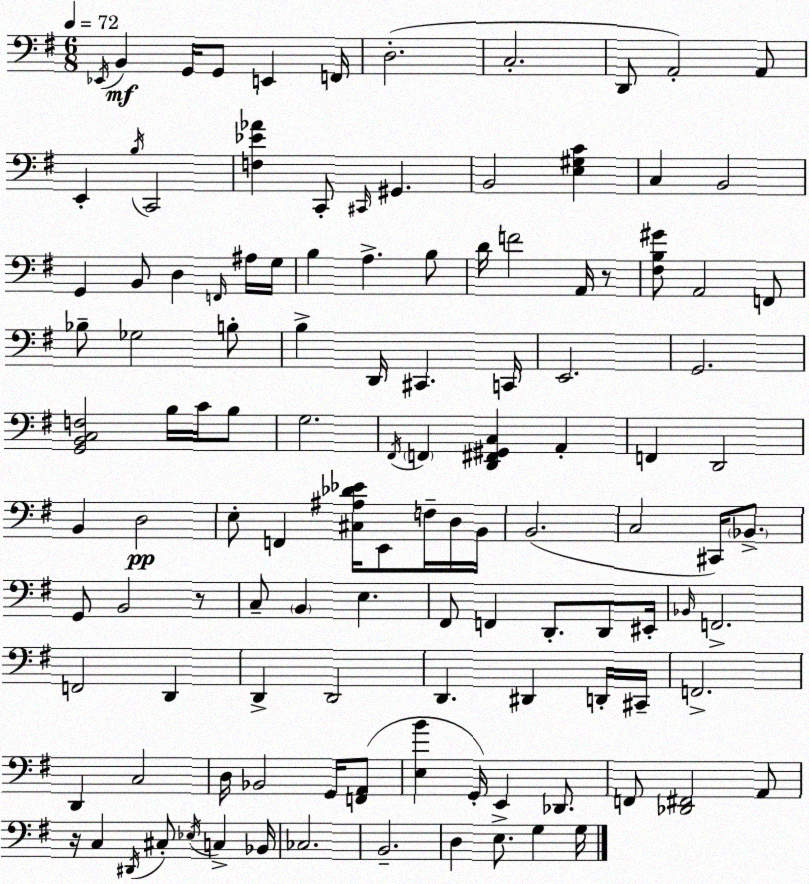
X:1
T:
M:6/8
L:1/8
Q:1/4=72
K:G clef=bass
{/_E,,/2} !mf!B,,2 G,,/2 G,, =E,,2 =F,,/2 | (.D,6 | .C,6 | D,, .A,,4) A,, |
.E,,2 {/B,/2} C,,4 | [=F,_E_A]2 .C,, {^C,,/2} ^G,,3 | B,,4 [E,^G,C]2 | C,2 B,,4 |
G,,2 B,, D,2 {=F,,/2} ^A,/2 G,/2 | B,2 !accent!A,3 B, | D/2 =F4 A,,/2 z | [F,B,^G] A,,4 =F,, |
!tenuto!_B, _G,4 .=B, | !accent!B,2 D,,/2 ^C,,3 =C,,/2 | E,,6 | G,,6 |
[G,,B,,C,=F,]4 B,/2 C/2 B, | G,6 | {/F,,/2} =F,,2 [D,,^F,,^G,,C,]2 .A,,2 | =F,,2 D,,4 |
B,,2 !pp!D,4 | .E, =F,,2 [^C,^A,_D_E]/2 =E,, !tenuto!=F,/2 =D,/2 B,,/2 | (B,,6 | C,4 ^C,,/2) !accent!_B,,3/2 |
G,, B,,4 z | !tenuto!C, B,,2 E,3 | F,, =F,,2 .D,,3/2 D,, .^E,,/2 | {_B,,/2} !accent!=F,,6 |
=F,,4 D,,2 | !accent!D,,2 D,,4 | D,,3 ^D,,2 .=D,,/2 !tenuto!^C,,/2 | !accent!=F,,6 |
D,,2 C,4 | D,/2 _B,,4 G,,/2 ([=F,,A,,] | [E,B]2 .G,,/2) E,,2 _D,,3/2 | =F,, [_D,,^F,,]4 A,, |
z/2 C,2 {/^D,,/2} .^C, {/_E,/2} !accent!=C,2 _B,,/2 | _C,6 | !tenuto!B,,6 | D,2 !accent!E,3/2 G,2 G,/2 |]